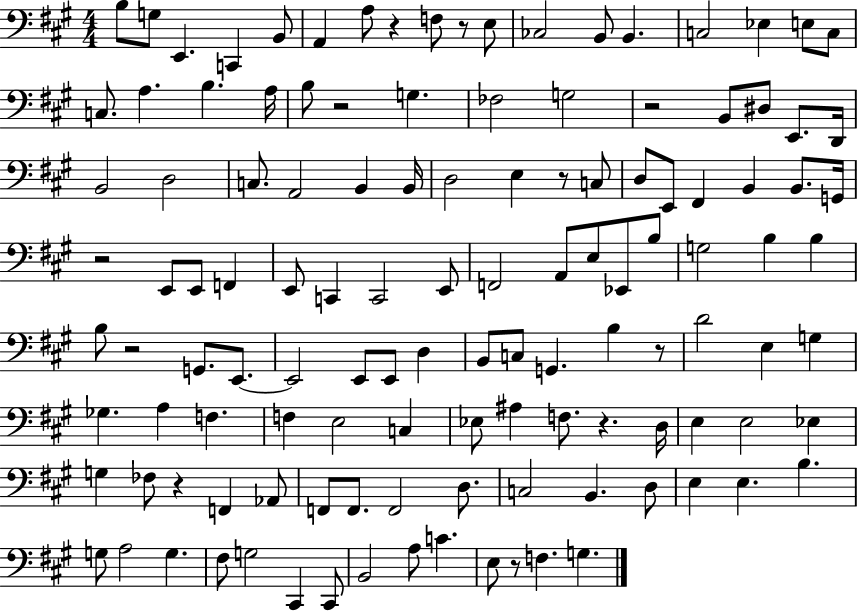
B3/e G3/e E2/q. C2/q B2/e A2/q A3/e R/q F3/e R/e E3/e Cb3/h B2/e B2/q. C3/h Eb3/q E3/e C3/e C3/e. A3/q. B3/q. A3/s B3/e R/h G3/q. Fb3/h G3/h R/h B2/e D#3/e E2/e. D2/s B2/h D3/h C3/e. A2/h B2/q B2/s D3/h E3/q R/e C3/e D3/e E2/e F#2/q B2/q B2/e. G2/s R/h E2/e E2/e F2/q E2/e C2/q C2/h E2/e F2/h A2/e E3/e Eb2/e B3/e G3/h B3/q B3/q B3/e R/h G2/e. E2/e. E2/h E2/e E2/e D3/q B2/e C3/e G2/q. B3/q R/e D4/h E3/q G3/q Gb3/q. A3/q F3/q. F3/q E3/h C3/q Eb3/e A#3/q F3/e. R/q. D3/s E3/q E3/h Eb3/q G3/q Fb3/e R/q F2/q Ab2/e F2/e F2/e. F2/h D3/e. C3/h B2/q. D3/e E3/q E3/q. B3/q. G3/e A3/h G3/q. F#3/e G3/h C#2/q C#2/e B2/h A3/e C4/q. E3/e R/e F3/q. G3/q.